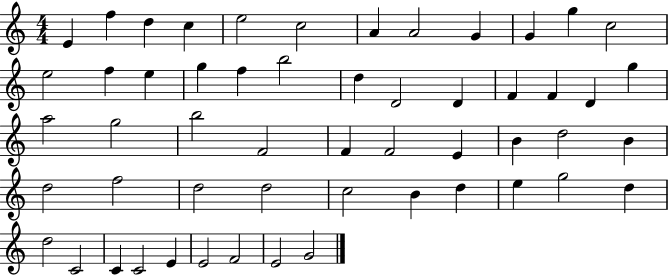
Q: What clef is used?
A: treble